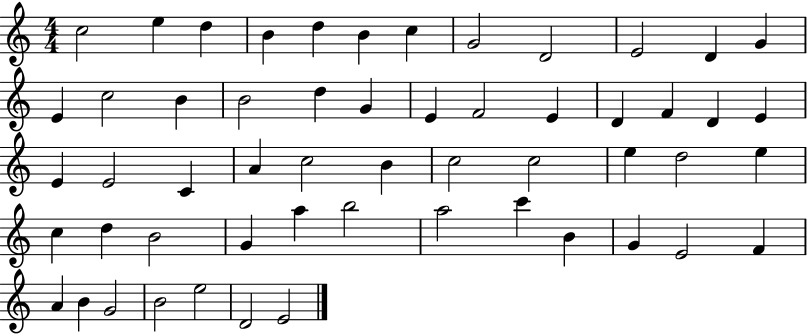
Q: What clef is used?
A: treble